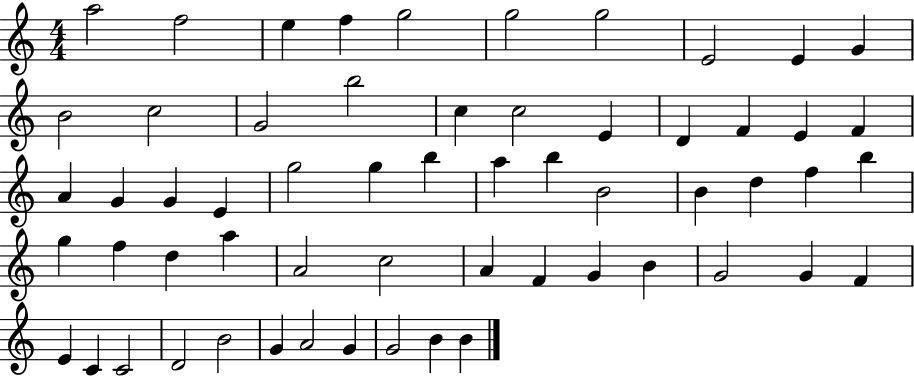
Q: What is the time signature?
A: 4/4